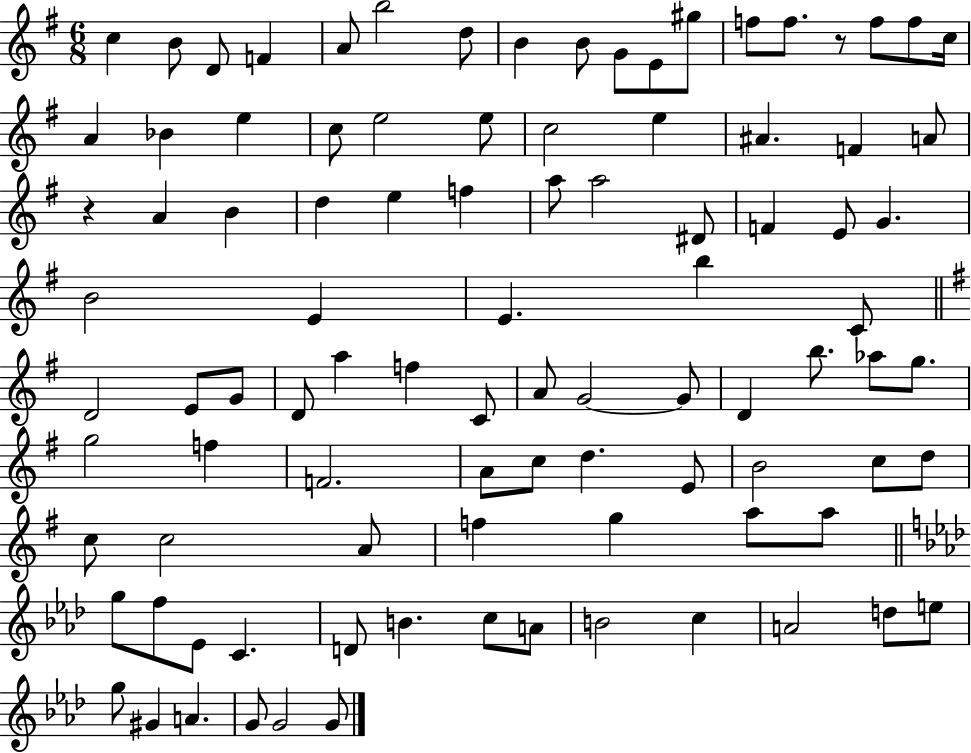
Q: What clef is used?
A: treble